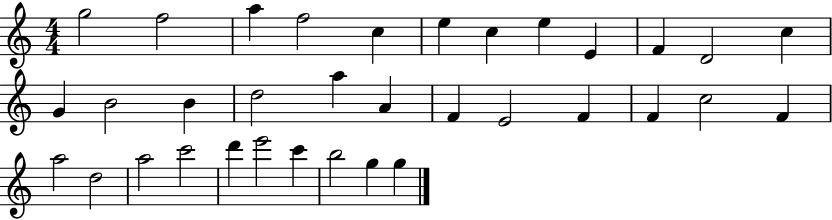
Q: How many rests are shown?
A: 0